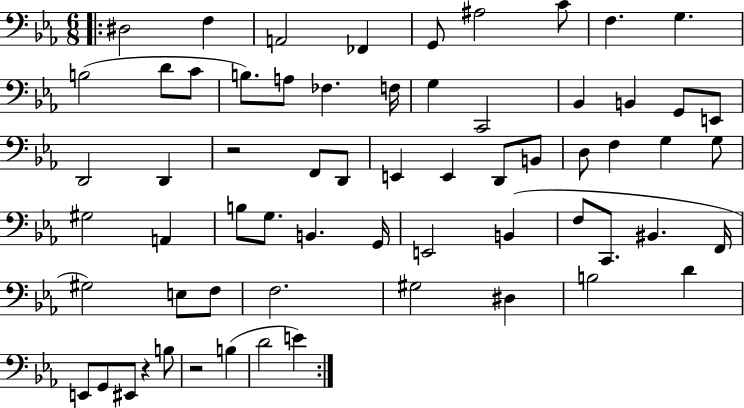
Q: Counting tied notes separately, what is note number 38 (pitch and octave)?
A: G3